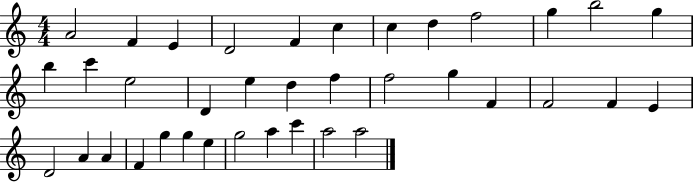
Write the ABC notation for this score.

X:1
T:
M:4/4
L:1/8
K:C
A4 F2 E2 | D4 F2 c2 | c2 d2 f4 | g2 b4 g2 |
b2 c'2 e4 | D2 e2 d2 f2 | f4 g2 F2 | F4 F2 E2 |
D4 A2 A2 | F2 g2 g2 e2 | g4 a2 c'2 | a4 a4 |]